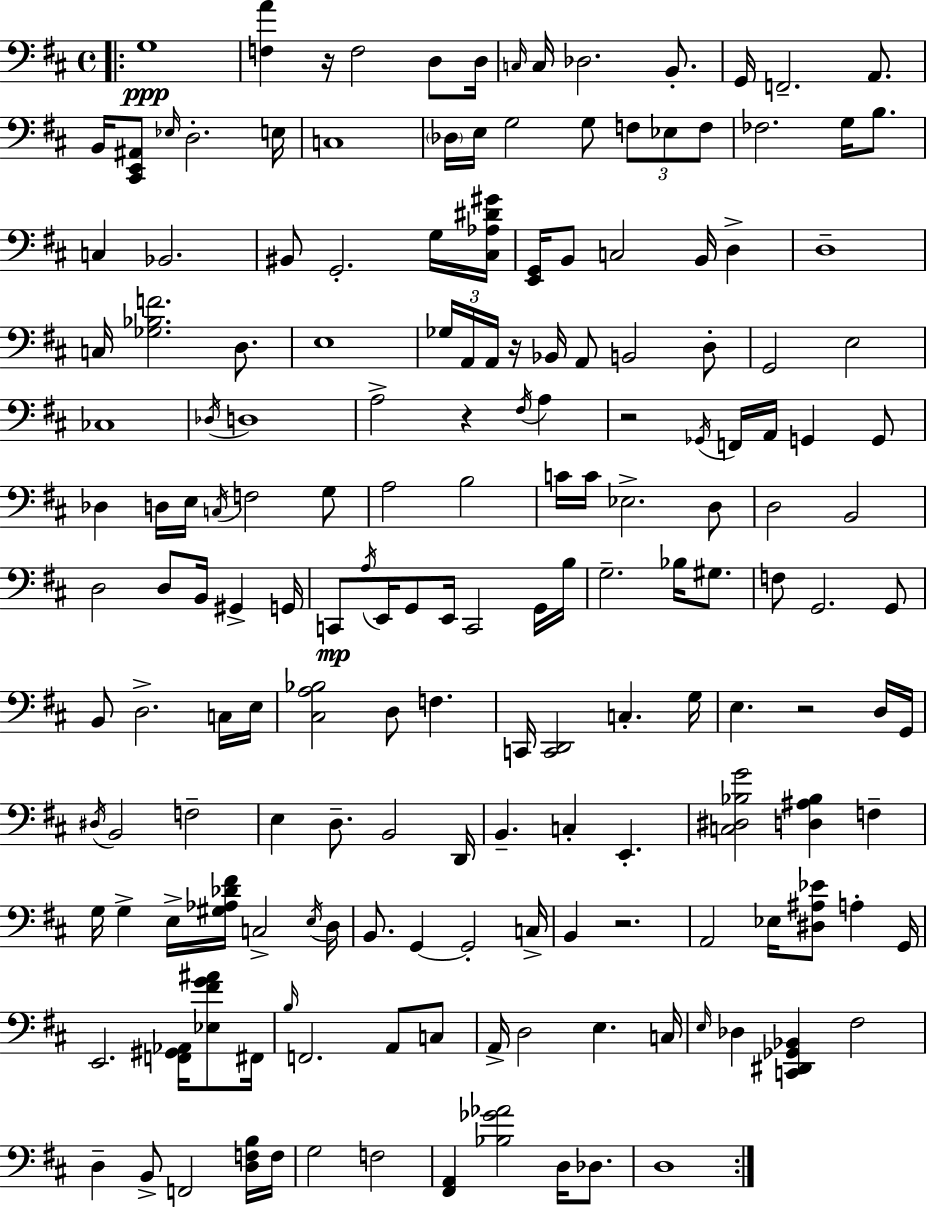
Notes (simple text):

G3/w [F3,A4]/q R/s F3/h D3/e D3/s {C3/s} C3/s Db3/h. B2/e. G2/s F2/h. A2/e. B2/s [C#2,E2,A#2]/e {Eb3/s} D3/h. E3/s C3/w Db3/s E3/s G3/h G3/e 3(F3/e Eb3/e F3/e) Fb3/h. G3/s B3/e. C3/q Bb2/h. B#2/e G2/h. G3/s [C#3,Ab3,D#4,G#4]/s [E2,G2]/s B2/e C3/h B2/s D3/q D3/w C3/s [Gb3,Bb3,F4]/h. D3/e. E3/w 3(Gb3/s A2/s A2/s) R/s Bb2/s A2/e B2/h D3/e G2/h E3/h Cb3/w {Db3/s} D3/w A3/h R/q {F#3/s} A3/q R/h {Gb2/s} F2/s A2/s G2/q G2/e Db3/q D3/s E3/s {C3/s} F3/h G3/e A3/h B3/h C4/s C4/s Eb3/h. D3/e D3/h B2/h D3/h D3/e B2/s G#2/q G2/s C2/e {A3/s} E2/s G2/e E2/s C2/h G2/s B3/s G3/h. Bb3/s G#3/e. F3/e G2/h. G2/e B2/e D3/h. C3/s E3/s [C#3,A3,Bb3]/h D3/e F3/q. C2/s [C2,D2]/h C3/q. G3/s E3/q. R/h D3/s G2/s {D#3/s} B2/h F3/h E3/q D3/e. B2/h D2/s B2/q. C3/q E2/q. [C3,D#3,Bb3,G4]/h [D3,A#3,Bb3]/q F3/q G3/s G3/q E3/s [G#3,Ab3,Db4,F#4]/s C3/h {E3/s} D3/s B2/e. G2/q G2/h C3/s B2/q R/h. A2/h Eb3/s [D#3,A#3,Eb4]/e A3/q G2/s E2/h. [F2,G#2,Ab2]/s [Eb3,F#4,G4,A#4]/e F#2/s {B3/s} F2/h. A2/e C3/e A2/s D3/h E3/q. C3/s {E3/s} Db3/q [C2,D#2,Gb2,Bb2]/q F#3/h D3/q B2/e F2/h [D3,F3,B3]/s F3/s G3/h F3/h [F#2,A2]/q [Bb3,Gb4,Ab4]/h D3/s Db3/e. D3/w